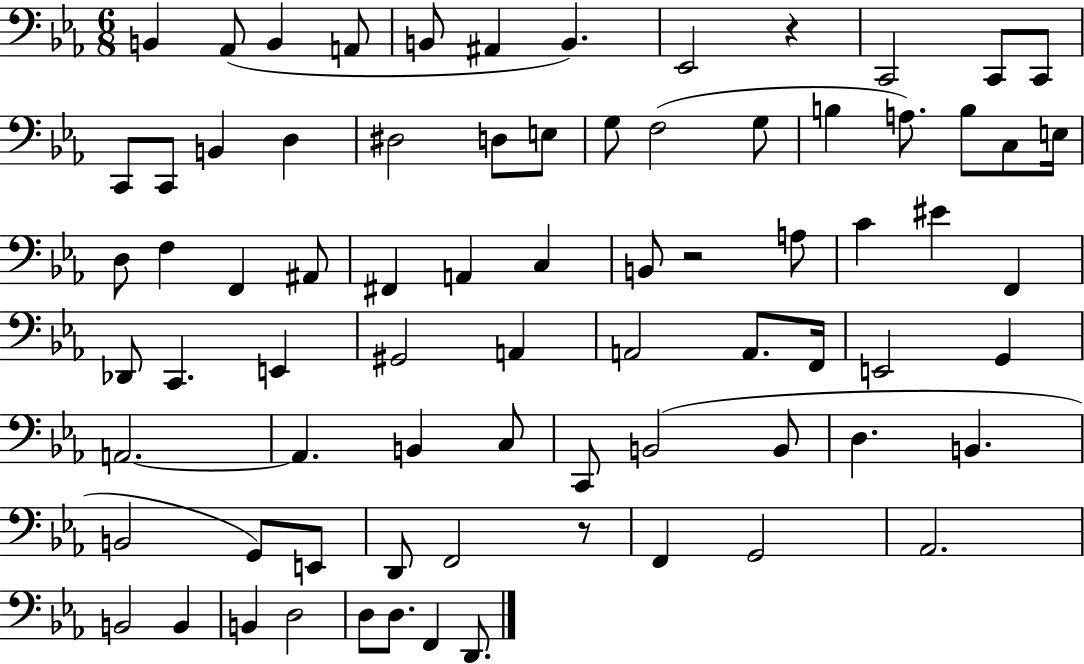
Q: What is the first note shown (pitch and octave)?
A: B2